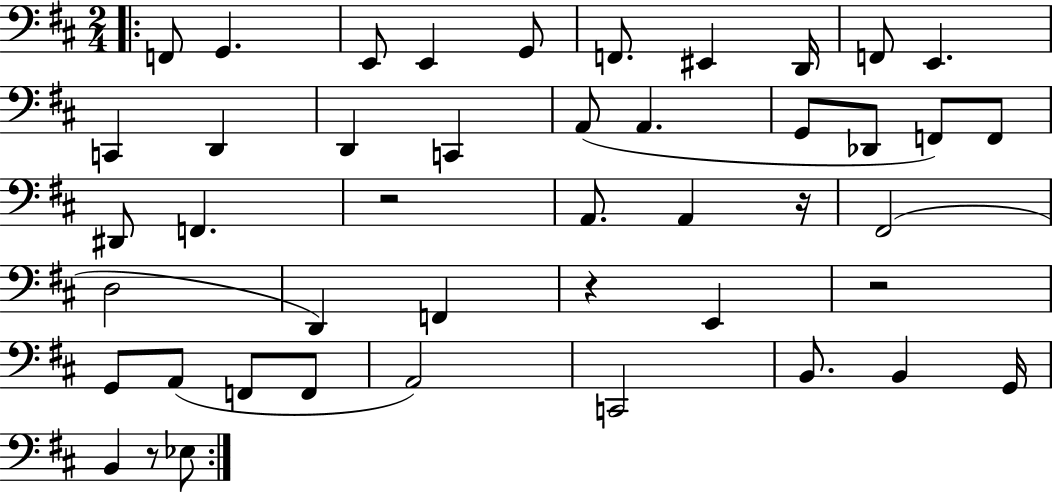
{
  \clef bass
  \numericTimeSignature
  \time 2/4
  \key d \major
  \repeat volta 2 { \bar ".|:" f,8 g,4. | e,8 e,4 g,8 | f,8. eis,4 d,16 | f,8 e,4. | \break c,4 d,4 | d,4 c,4 | a,8( a,4. | g,8 des,8 f,8) f,8 | \break dis,8 f,4. | r2 | a,8. a,4 r16 | fis,2( | \break d2 | d,4) f,4 | r4 e,4 | r2 | \break g,8 a,8( f,8 f,8 | a,2) | c,2 | b,8. b,4 g,16 | \break b,4 r8 ees8 | }
}